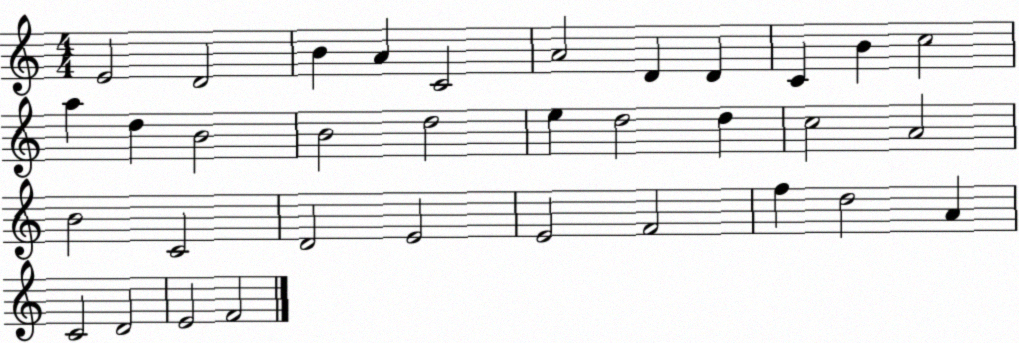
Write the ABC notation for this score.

X:1
T:
M:4/4
L:1/8
K:C
E4 D4 | B2 A2 C4 | A4 D2 D2 | C2 B2 c4 |
a2 d2 B4 | B4 d4 | e2 d4 d2 | c4 A4 |
B4 C4 | D4 E4 | E4 F4 | f2 d4 A2 |
C4 D4 | E4 F4 |]